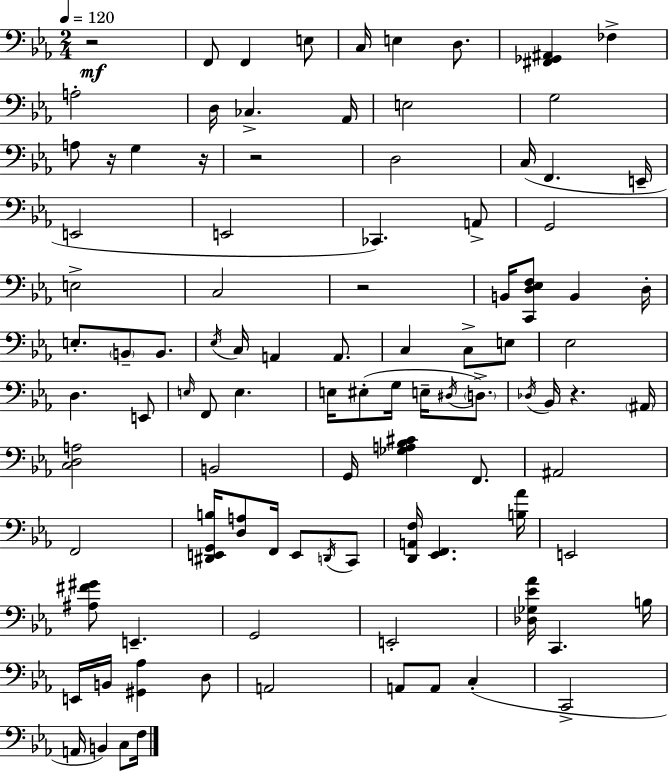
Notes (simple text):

R/h F2/e F2/q E3/e C3/s E3/q D3/e. [F#2,Gb2,A#2]/q Fb3/q A3/h D3/s Cb3/q. Ab2/s E3/h G3/h A3/e R/s G3/q R/s R/h D3/h C3/s F2/q. E2/s E2/h E2/h Cb2/q. A2/e G2/h E3/h C3/h R/h B2/s [C2,D3,Eb3,F3]/e B2/q D3/s E3/e. B2/e B2/e. {Eb3/s} C3/s A2/q A2/e. C3/q C3/e E3/e Eb3/h D3/q. E2/e {E3/s} F2/e E3/q. E3/s E#3/e G3/s E3/s {D#3/s} D3/e. {Db3/s} Bb2/s R/q. A#2/s [C3,D3,A3]/h B2/h G2/s [Gb3,A3,Bb3,C#4]/q F2/e. A#2/h F2/h [D#2,E2,G2,B3]/s [D3,A3]/e F2/s E2/e {D2/s} C2/e [D2,A2,F3]/s [Eb2,F2]/q. [B3,Ab4]/s E2/h [A#3,F#4,G#4]/e E2/q. G2/h E2/h [Db3,Gb3,Eb4,Ab4]/s C2/q. B3/s E2/s B2/s [G#2,Ab3]/q D3/e A2/h A2/e A2/e C3/q C2/h A2/s B2/q C3/e F3/s